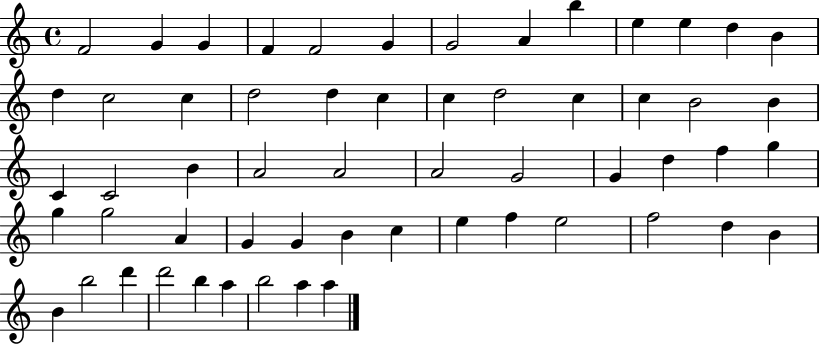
F4/h G4/q G4/q F4/q F4/h G4/q G4/h A4/q B5/q E5/q E5/q D5/q B4/q D5/q C5/h C5/q D5/h D5/q C5/q C5/q D5/h C5/q C5/q B4/h B4/q C4/q C4/h B4/q A4/h A4/h A4/h G4/h G4/q D5/q F5/q G5/q G5/q G5/h A4/q G4/q G4/q B4/q C5/q E5/q F5/q E5/h F5/h D5/q B4/q B4/q B5/h D6/q D6/h B5/q A5/q B5/h A5/q A5/q